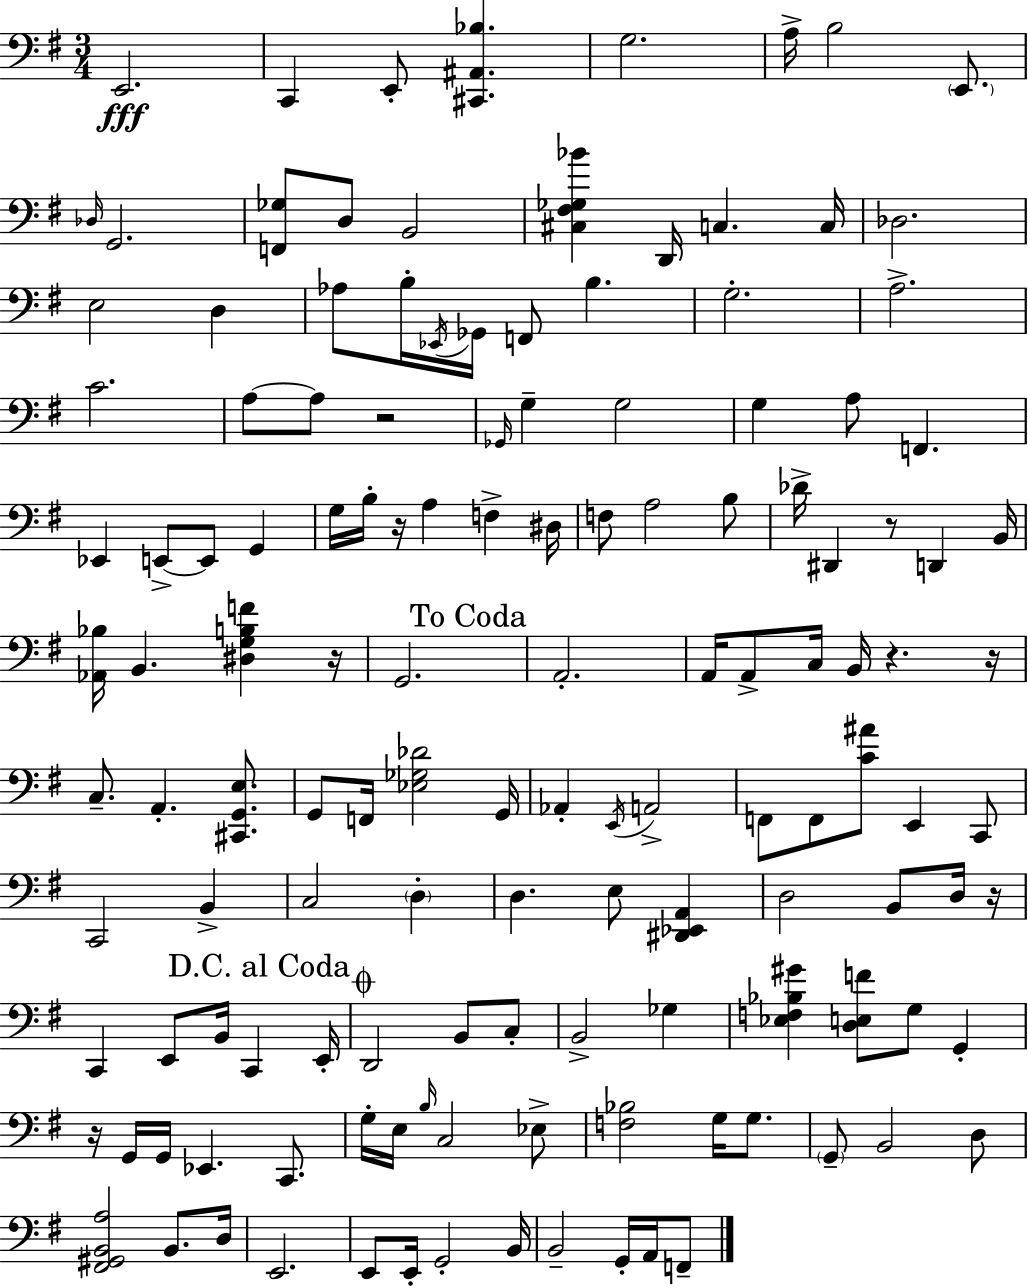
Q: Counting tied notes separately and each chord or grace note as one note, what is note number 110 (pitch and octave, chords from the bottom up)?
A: Eb3